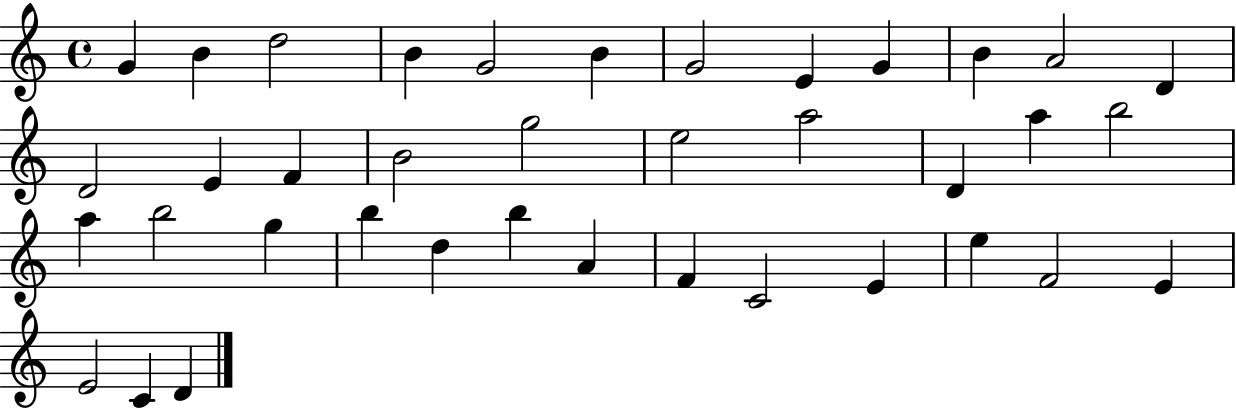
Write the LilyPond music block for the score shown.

{
  \clef treble
  \time 4/4
  \defaultTimeSignature
  \key c \major
  g'4 b'4 d''2 | b'4 g'2 b'4 | g'2 e'4 g'4 | b'4 a'2 d'4 | \break d'2 e'4 f'4 | b'2 g''2 | e''2 a''2 | d'4 a''4 b''2 | \break a''4 b''2 g''4 | b''4 d''4 b''4 a'4 | f'4 c'2 e'4 | e''4 f'2 e'4 | \break e'2 c'4 d'4 | \bar "|."
}